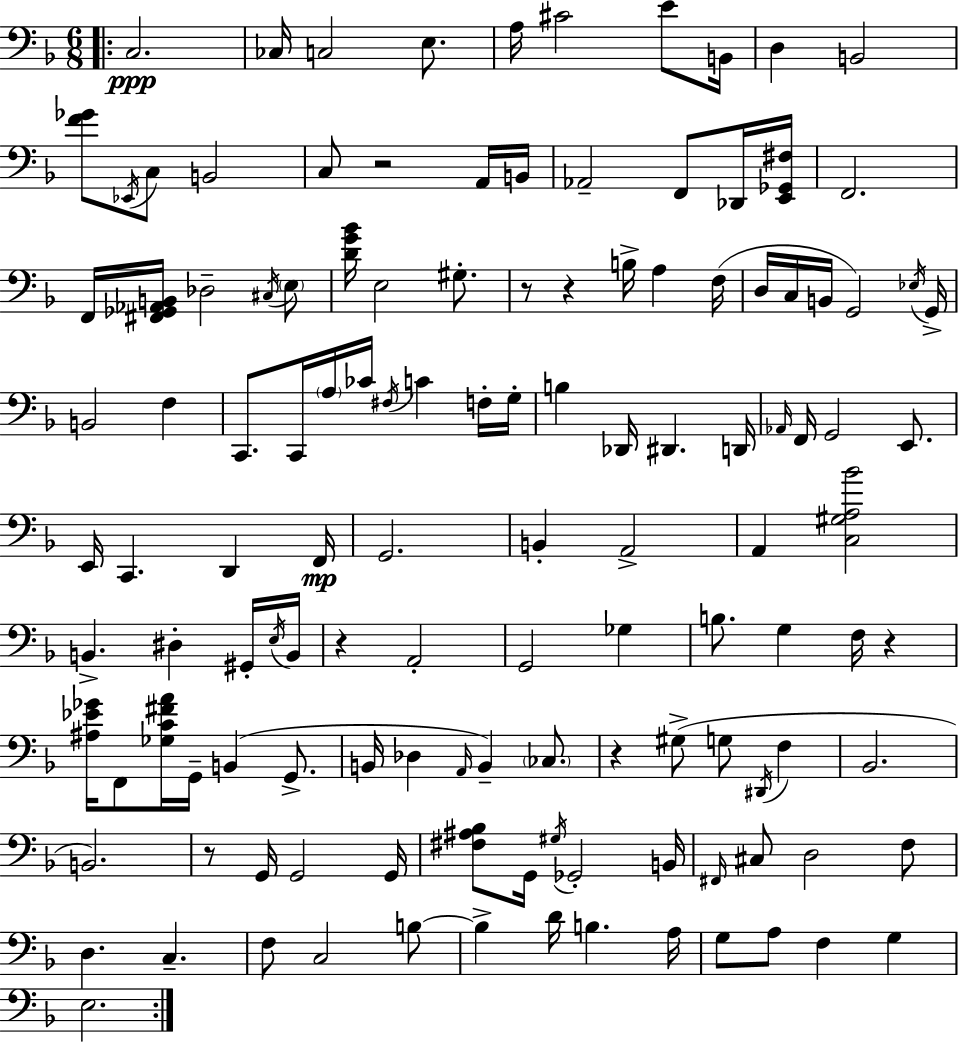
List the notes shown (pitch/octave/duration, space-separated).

C3/h. Cb3/s C3/h E3/e. A3/s C#4/h E4/e B2/s D3/q B2/h [F4,Gb4]/e {Eb2/s} C3/e B2/h C3/e R/h A2/s B2/s Ab2/h F2/e Db2/s [E2,Gb2,F#3]/s F2/h. F2/s [F#2,Gb2,Ab2,B2]/s Db3/h {C#3/s} E3/e [D4,G4,Bb4]/s E3/h G#3/e. R/e R/q B3/s A3/q F3/s D3/s C3/s B2/s G2/h {Eb3/s} G2/s B2/h F3/q C2/e. C2/s A3/s Cb4/s {F#3/s} C4/q F3/s G3/s B3/q Db2/s D#2/q. D2/s {Ab2/s} F2/s G2/h E2/e. E2/s C2/q. D2/q F2/s G2/h. B2/q A2/h A2/q [C3,G#3,A3,Bb4]/h B2/q. D#3/q G#2/s {E3/s} B2/s R/q A2/h G2/h Gb3/q B3/e. G3/q F3/s R/q [A#3,Eb4,Gb4]/s F2/e [Gb3,C4,F#4,A4]/s G2/s B2/q G2/e. B2/s Db3/q {A2/s} B2/q Cb3/e. R/q G#3/e G3/e {D#2/s} F3/q Bb2/h. B2/h. R/e G2/s G2/h G2/s [F#3,A#3,Bb3]/e G2/s {G#3/s} Gb2/h B2/s {F#2/s} C#3/e D3/h F3/e D3/q. C3/q. F3/e C3/h B3/e B3/q D4/s B3/q. A3/s G3/e A3/e F3/q G3/q E3/h.